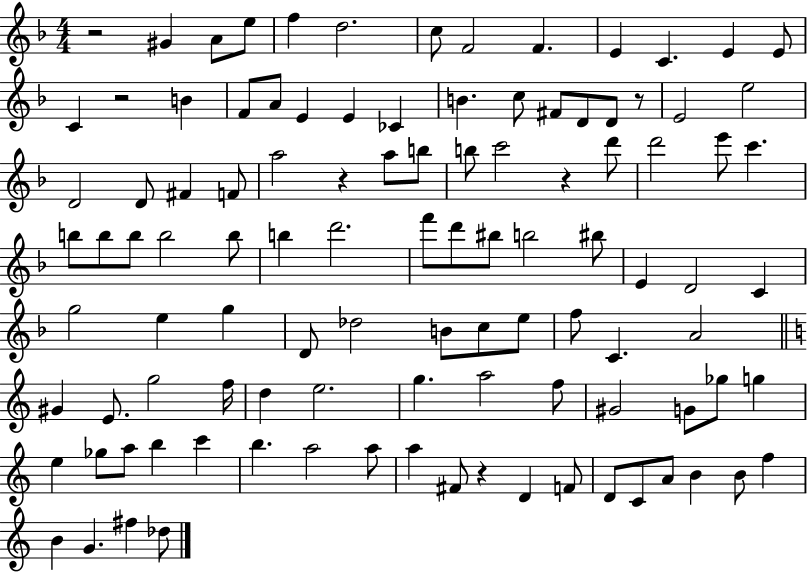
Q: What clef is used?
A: treble